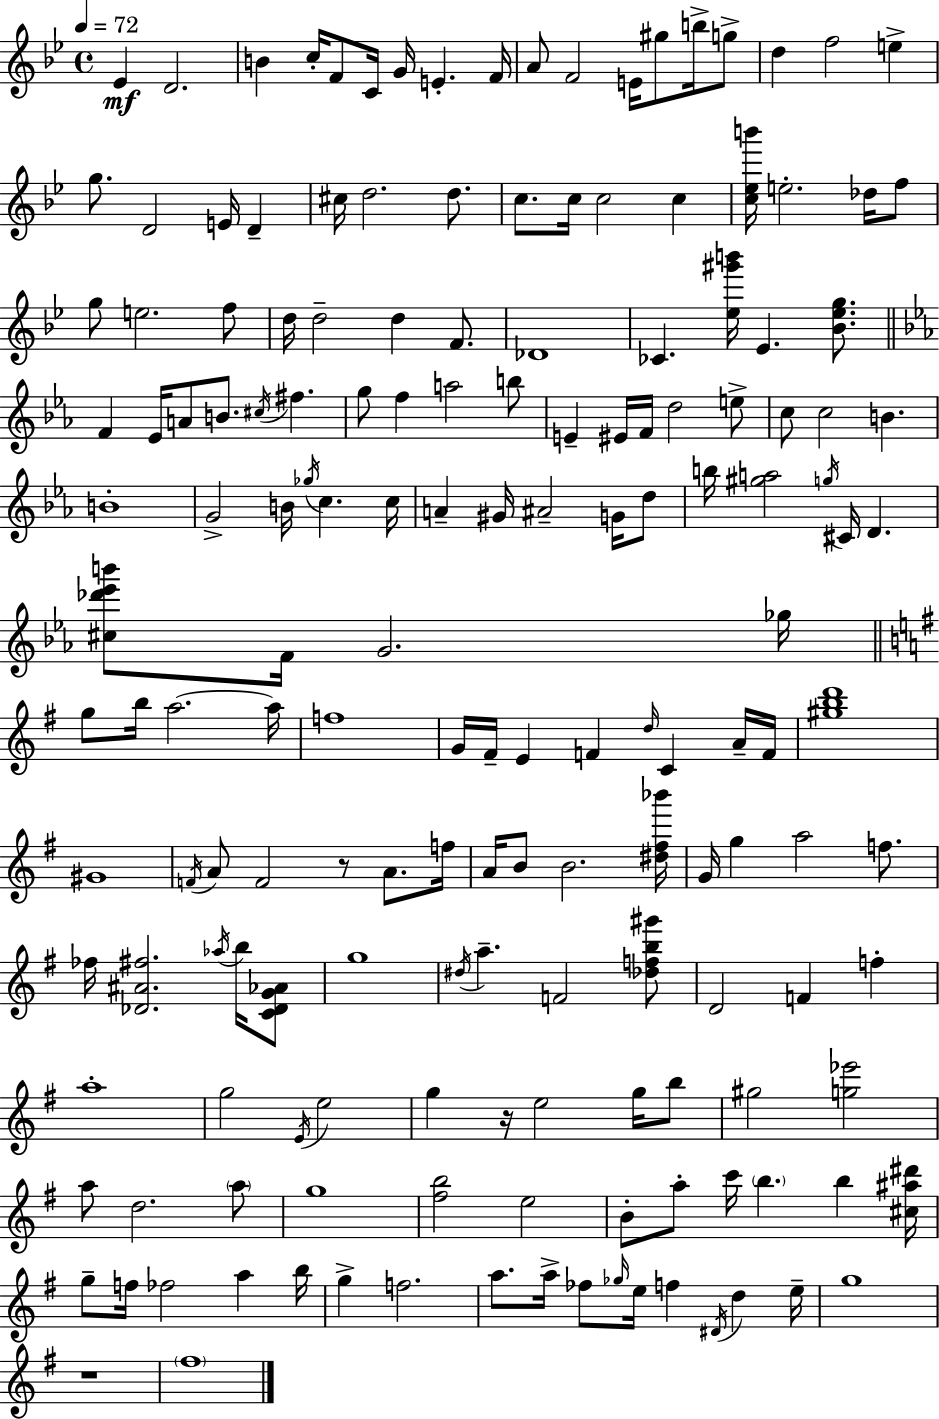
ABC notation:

X:1
T:
M:C
L:1/8
Q:1/4=72
K:Gm
!mf!E2 D6 | =B2 .c/2 F C/2 G/2 .=E3 F/2 | A F4 =E/2 ^g !accent!=b/2 !accent!=g | d2 f4 !accent!=e2 |
g3/2 D4 =E/2 !tenuto!D2 | ^c/2 d6 d3/2 | c3/2 c/2 c4 c2 | [ce=b']/2 .=e6 _d/2 f |
g =e6 f | d/2 !tenuto!d4 d2 F3/2 | _D8 | _C3 [e^g'=b']/2 E3 [_Be=g]3/2 ||
K:Eb
F2 E/2 =A =B3/2 {/^c/2} ^f3 | g f2 =a4 =b | !tenuto!=E2 ^E/2 F/2 d4 !accent!=e | c c4 =B3 |
.=B8 | !accent!G4 =B/2 {/_g/2} c3 c/2 | !tenuto!=A2 ^G/2 !tenuto!^A4 =G/2 d | =b/2 [^g=a]4 {/=g/2} ^C/2 D3 |
[^c_d'e'=b'] F/2 G6 _g/2 ||
K:Em
g b/2 a6- a/2 | =f8 | G/2 !tenuto!F/2 E2 =F2 {d/2} C2 !tenuto!A/2 =F/2 | [^gbd']8 |
^G8 | {/=F/2} A =F4 z A3/2 =f/2 | A/2 B B6 [^df_b']/2 | G/2 g2 a4 =f3/2 |
_f/2 [_D^A^f]6 {/_a/2} b/2 [C_DG_A] | g8 | {/^d/2} !tenuto!a3 =F4 [_d=fb^g'] | D4 =F2 .=f2 |
.a8 | g4 {/E/2} e4 | g2 z/2 e4 g/2 b | ^g4 [=g_e']4 |
a d6 a | g8 | [fb]4 e4 | .B .a c'/2 b3 b2 [^c^a^d']/2 |
!tenuto!g =f/2 _f4 a2 b/2 | !accent!g2 =f6 | a3/2 !accent!a/2 _f {_g/2} e/2 =f2 {/^D/2} =d2 !tenuto!e/2 | g8 |
z8 | f8 |]